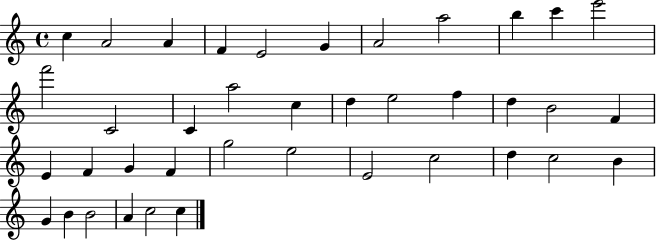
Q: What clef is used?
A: treble